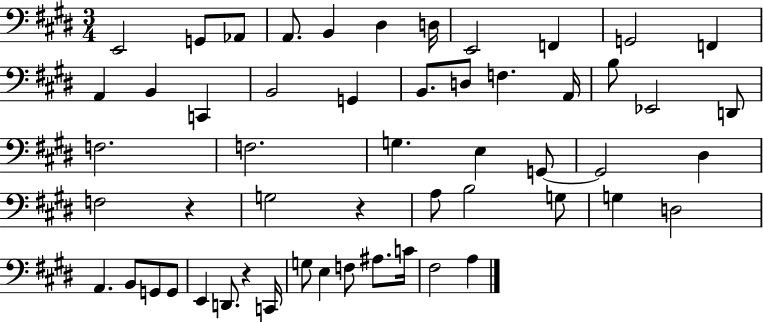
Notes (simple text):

E2/h G2/e Ab2/e A2/e. B2/q D#3/q D3/s E2/h F2/q G2/h F2/q A2/q B2/q C2/q B2/h G2/q B2/e. D3/e F3/q. A2/s B3/e Eb2/h D2/e F3/h. F3/h. G3/q. E3/q G2/e G2/h D#3/q F3/h R/q G3/h R/q A3/e B3/h G3/e G3/q D3/h A2/q. B2/e G2/e G2/e E2/q D2/e. R/q C2/s G3/e E3/q F3/e A#3/e. C4/s F#3/h A3/q